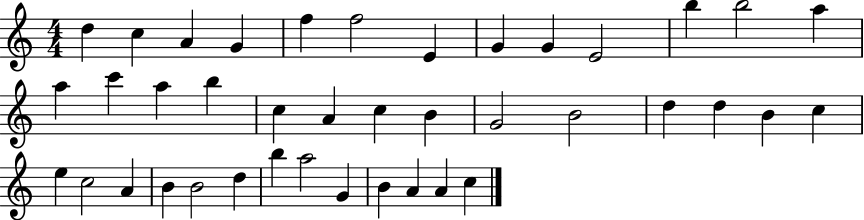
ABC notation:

X:1
T:
M:4/4
L:1/8
K:C
d2 c2 A2 G2 | f2 f4 E2 | G2 G2 E4 | b2 b4 a2 |
a2 c'2 a2 b2 | c2 A2 c2 B2 | G4 B4 | d2 d2 B2 c2 |
e2 c4 A2 | B2 B4 d2 | b2 a4 G2 | B2 A2 A2 c2 |]